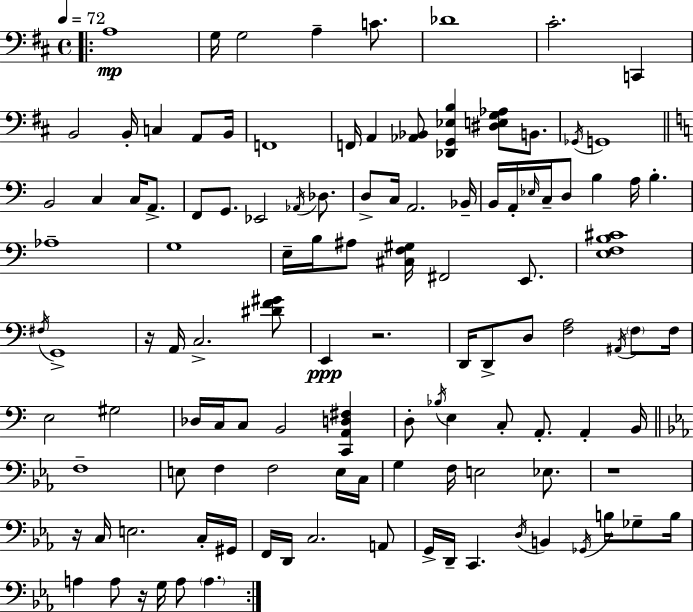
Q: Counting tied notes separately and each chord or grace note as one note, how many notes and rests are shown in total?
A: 116